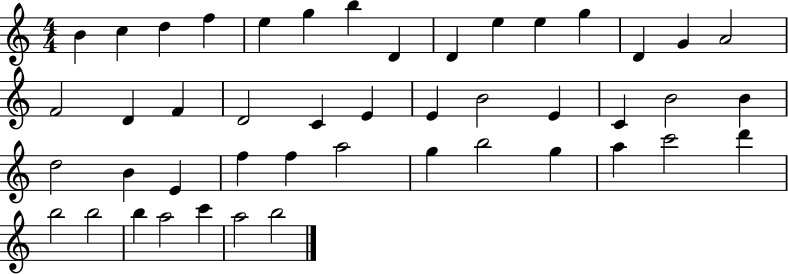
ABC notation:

X:1
T:
M:4/4
L:1/8
K:C
B2 c2 d2 f2 | e2 g2 b2 D2 | D2 e2 e2 g2 | D2 G2 A4 |
F4 D2 F2 | D4 C2 E2 | E2 B4 E2 | C2 B4 B2 |
d4 B2 E2 | f2 f2 a4 | g2 b4 g2 | a2 c'4 d'2 |
b4 b4 | b2 a4 c'2 | a4 b4 |]